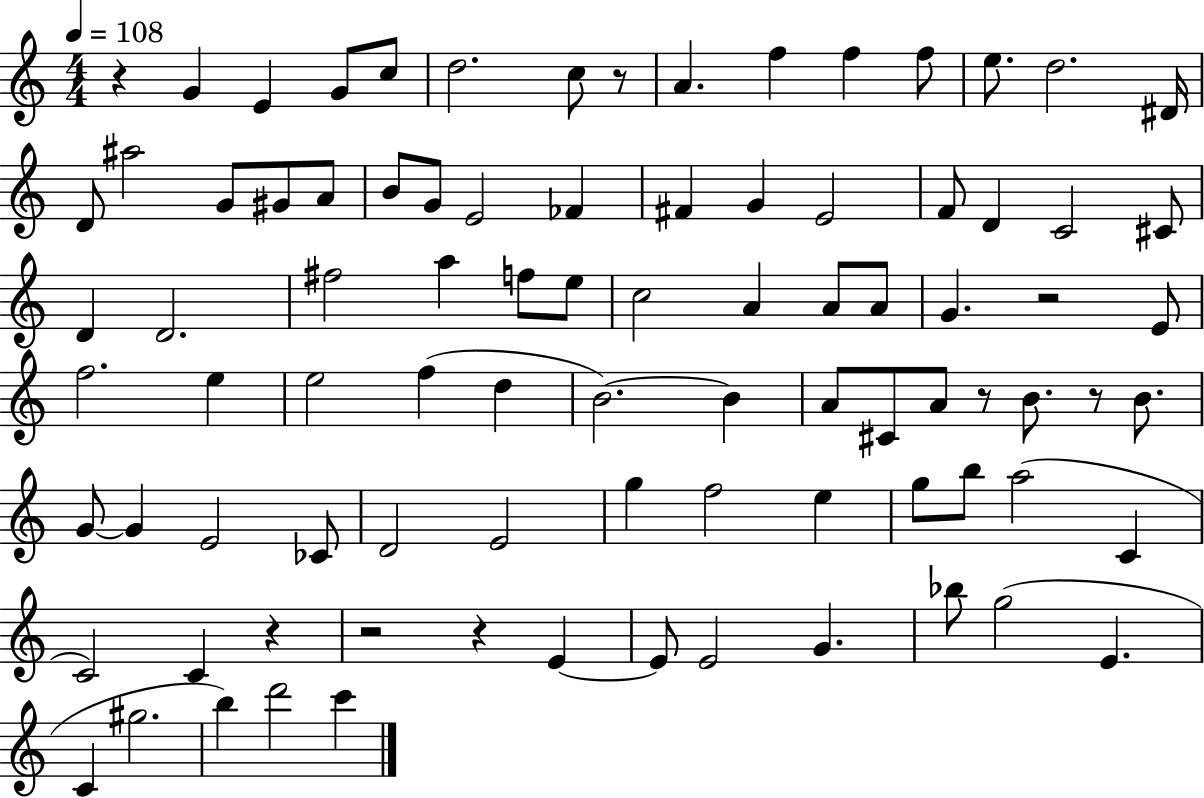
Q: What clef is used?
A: treble